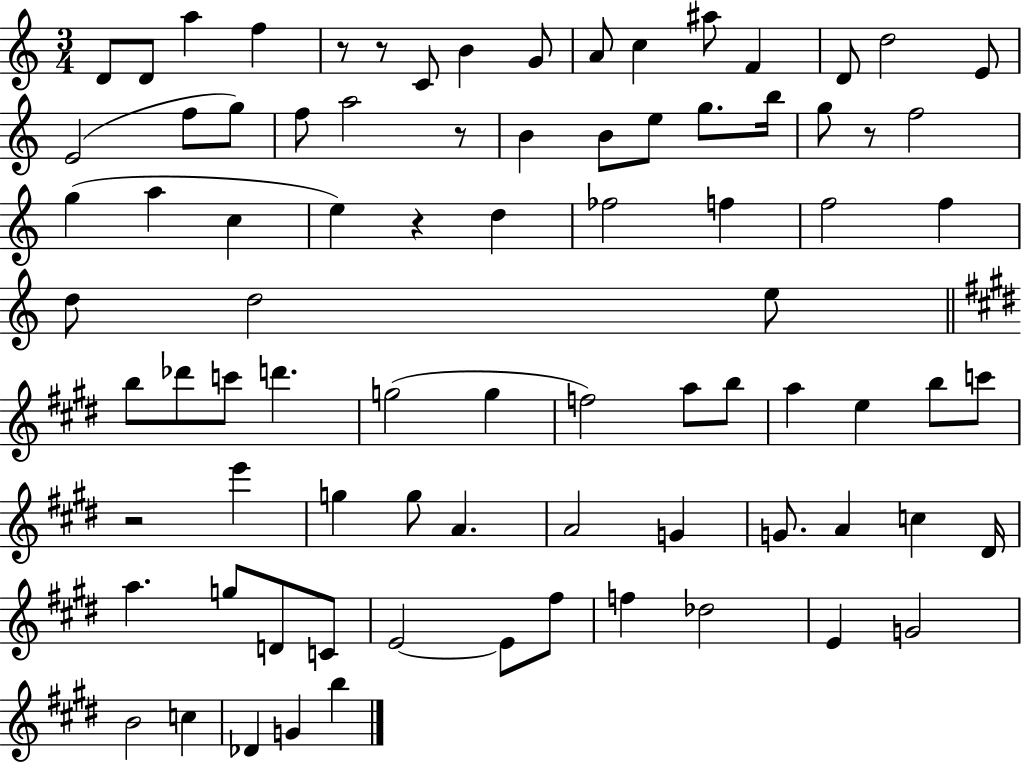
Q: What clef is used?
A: treble